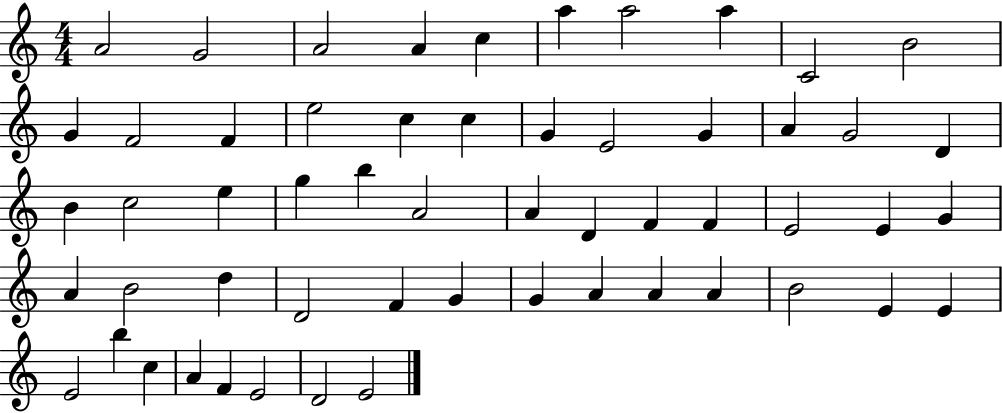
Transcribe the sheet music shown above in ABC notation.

X:1
T:
M:4/4
L:1/8
K:C
A4 G4 | A4 A2 c2 | a2 a4 a2 | C4 B4 |
G2 F4 F2 | e4 c2 c2 | G2 E4 G2 | A2 G4 D2 |
B2 c4 e2 | g2 b2 A4 | A2 D2 F2 F2 | E4 E2 G2 |
A2 B4 d2 | D4 F2 G2 | G2 A2 A2 A2 | B4 E2 E2 |
E4 b2 c2 | A2 F2 E4 | D4 E4 |]